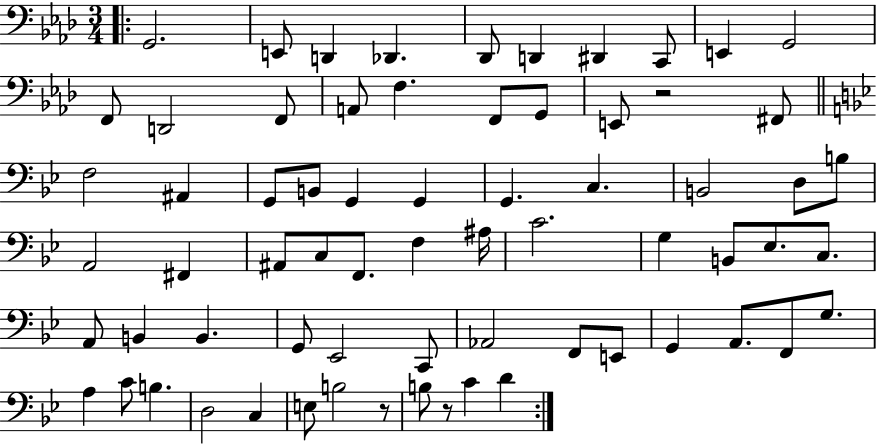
{
  \clef bass
  \numericTimeSignature
  \time 3/4
  \key aes \major
  \repeat volta 2 { \bar ".|:" g,2. | e,8 d,4 des,4. | des,8 d,4 dis,4 c,8 | e,4 g,2 | \break f,8 d,2 f,8 | a,8 f4. f,8 g,8 | e,8 r2 fis,8 | \bar "||" \break \key bes \major f2 ais,4 | g,8 b,8 g,4 g,4 | g,4. c4. | b,2 d8 b8 | \break a,2 fis,4 | ais,8 c8 f,8. f4 ais16 | c'2. | g4 b,8 ees8. c8. | \break a,8 b,4 b,4. | g,8 ees,2 c,8 | aes,2 f,8 e,8 | g,4 a,8. f,8 g8. | \break a4 c'8 b4. | d2 c4 | e8 b2 r8 | b8 r8 c'4 d'4 | \break }
}